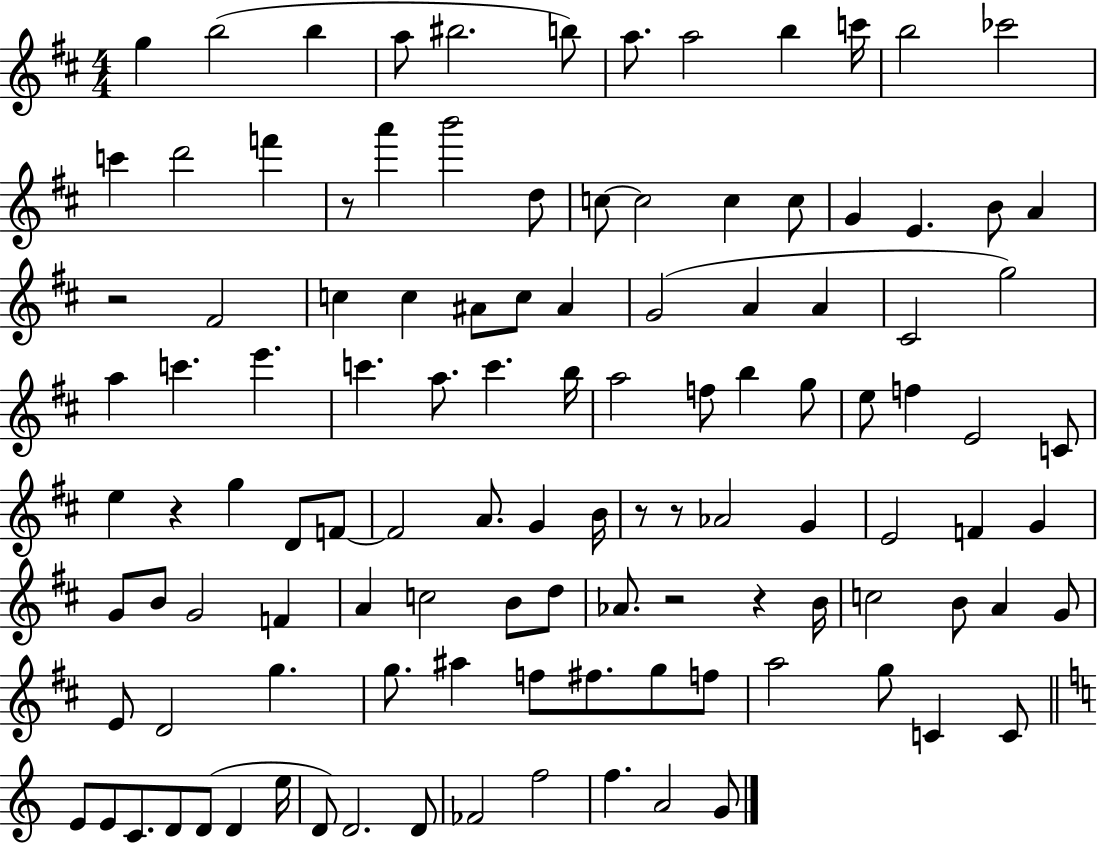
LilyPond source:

{
  \clef treble
  \numericTimeSignature
  \time 4/4
  \key d \major
  g''4 b''2( b''4 | a''8 bis''2. b''8) | a''8. a''2 b''4 c'''16 | b''2 ces'''2 | \break c'''4 d'''2 f'''4 | r8 a'''4 b'''2 d''8 | c''8~ c''2 c''4 c''8 | g'4 e'4. b'8 a'4 | \break r2 fis'2 | c''4 c''4 ais'8 c''8 ais'4 | g'2( a'4 a'4 | cis'2 g''2) | \break a''4 c'''4. e'''4. | c'''4. a''8. c'''4. b''16 | a''2 f''8 b''4 g''8 | e''8 f''4 e'2 c'8 | \break e''4 r4 g''4 d'8 f'8~ | f'2 a'8. g'4 b'16 | r8 r8 aes'2 g'4 | e'2 f'4 g'4 | \break g'8 b'8 g'2 f'4 | a'4 c''2 b'8 d''8 | aes'8. r2 r4 b'16 | c''2 b'8 a'4 g'8 | \break e'8 d'2 g''4. | g''8. ais''4 f''8 fis''8. g''8 f''8 | a''2 g''8 c'4 c'8 | \bar "||" \break \key c \major e'8 e'8 c'8. d'8 d'8( d'4 e''16 | d'8) d'2. d'8 | fes'2 f''2 | f''4. a'2 g'8 | \break \bar "|."
}